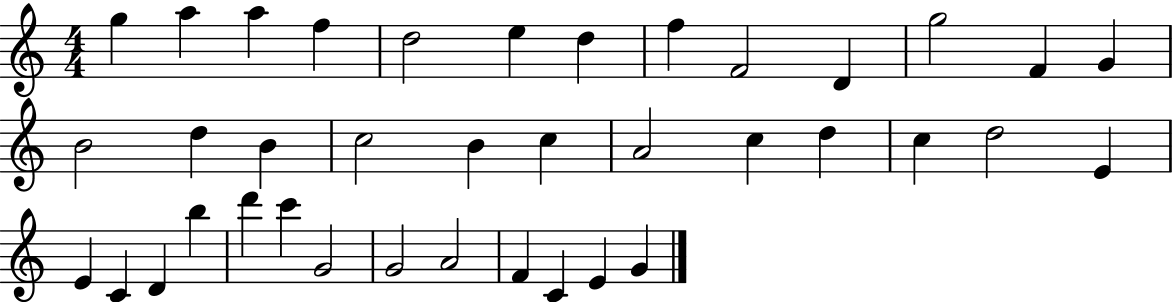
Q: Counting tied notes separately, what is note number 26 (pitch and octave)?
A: E4